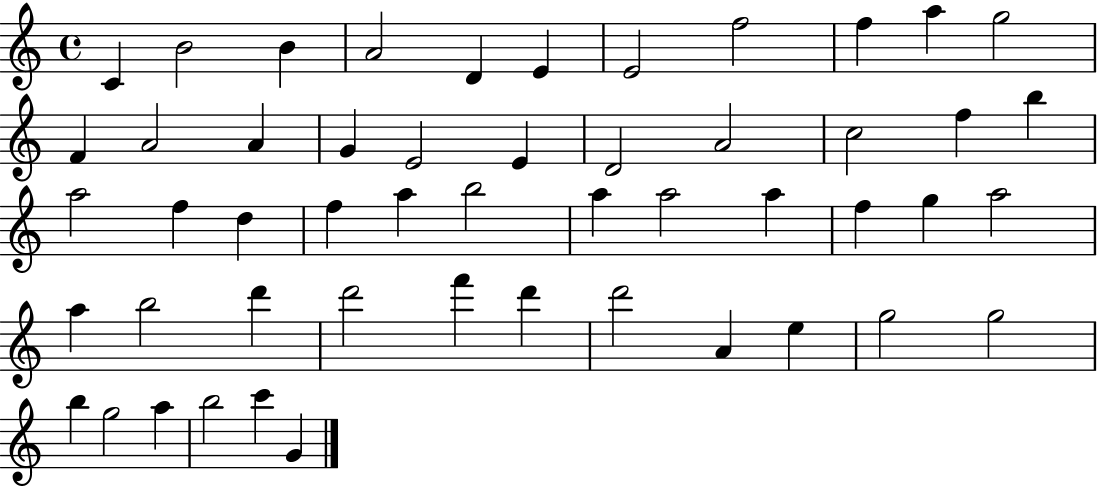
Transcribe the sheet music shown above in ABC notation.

X:1
T:
M:C
L:1/8
K:C
C2 B4 B2 | A4 D2 E2 | E4 f4 | f2 a2 g4 |
F2 A4 A2 | G2 E4 E2 | D4 A4 | c4 f2 b2 |
a4 f2 d2 | f2 a2 b4 | a2 a4 a2 | f2 g2 a4 |
a2 b4 d'2 | d'4 f'2 d'2 | d'4 A2 e2 | g4 g4 |
b2 g4 a2 | b4 c'2 G2 |]